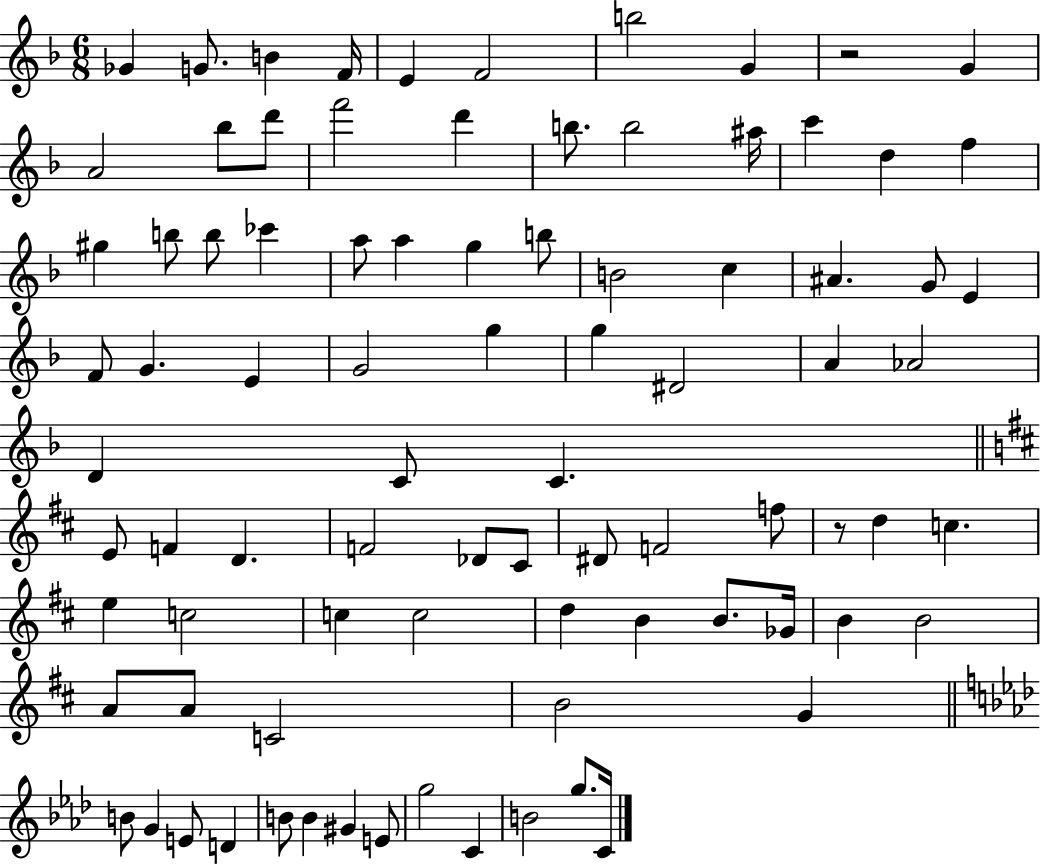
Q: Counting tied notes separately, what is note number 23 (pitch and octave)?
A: B5